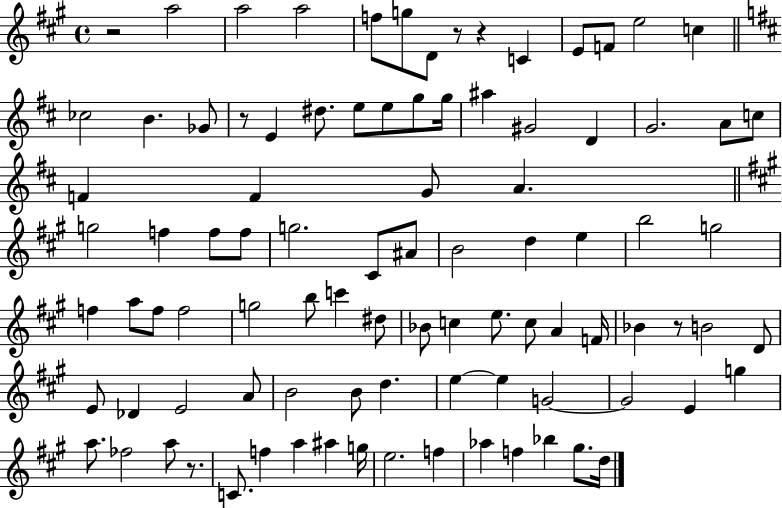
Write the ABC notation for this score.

X:1
T:
M:C
L:1/8
K:A
z4 a4 | a4 a4 | =f =g D z z2 =C2 | E =F e4 =c2 ||
K:Bm
_c4 B3 _G | z E2 ^d3/2 e e g g/2 | ^a2 ^G4 D2 | G6 A =c |
=F2 =F2 G A3 ||
K:A
=g4 =f2 =f =f | =g6 C ^A | B4 d2 e2 | b4 =g4 |
=f2 a =f =f4 | =g4 b =c'2 ^d | _B =c2 e3/2 =c A2 =F/2 | _B2 z =B4 D |
E _D2 E4 A | B4 B d3 | e2- e2 =G4- | =G4 E2 =g2 |
a3/2 _f4 a z3/2 | =C3/2 =f2 a2 ^a2 =g/2 | e6 =f2 | _a2 =f2 _b2 g3/2 d/2 |]